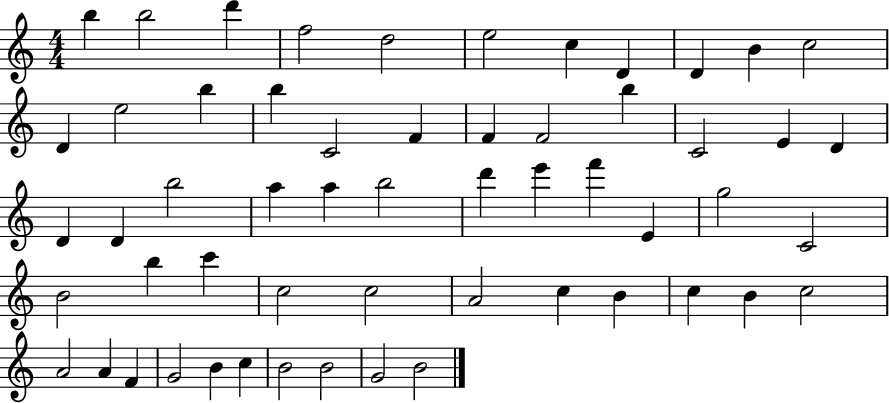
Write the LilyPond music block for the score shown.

{
  \clef treble
  \numericTimeSignature
  \time 4/4
  \key c \major
  b''4 b''2 d'''4 | f''2 d''2 | e''2 c''4 d'4 | d'4 b'4 c''2 | \break d'4 e''2 b''4 | b''4 c'2 f'4 | f'4 f'2 b''4 | c'2 e'4 d'4 | \break d'4 d'4 b''2 | a''4 a''4 b''2 | d'''4 e'''4 f'''4 e'4 | g''2 c'2 | \break b'2 b''4 c'''4 | c''2 c''2 | a'2 c''4 b'4 | c''4 b'4 c''2 | \break a'2 a'4 f'4 | g'2 b'4 c''4 | b'2 b'2 | g'2 b'2 | \break \bar "|."
}